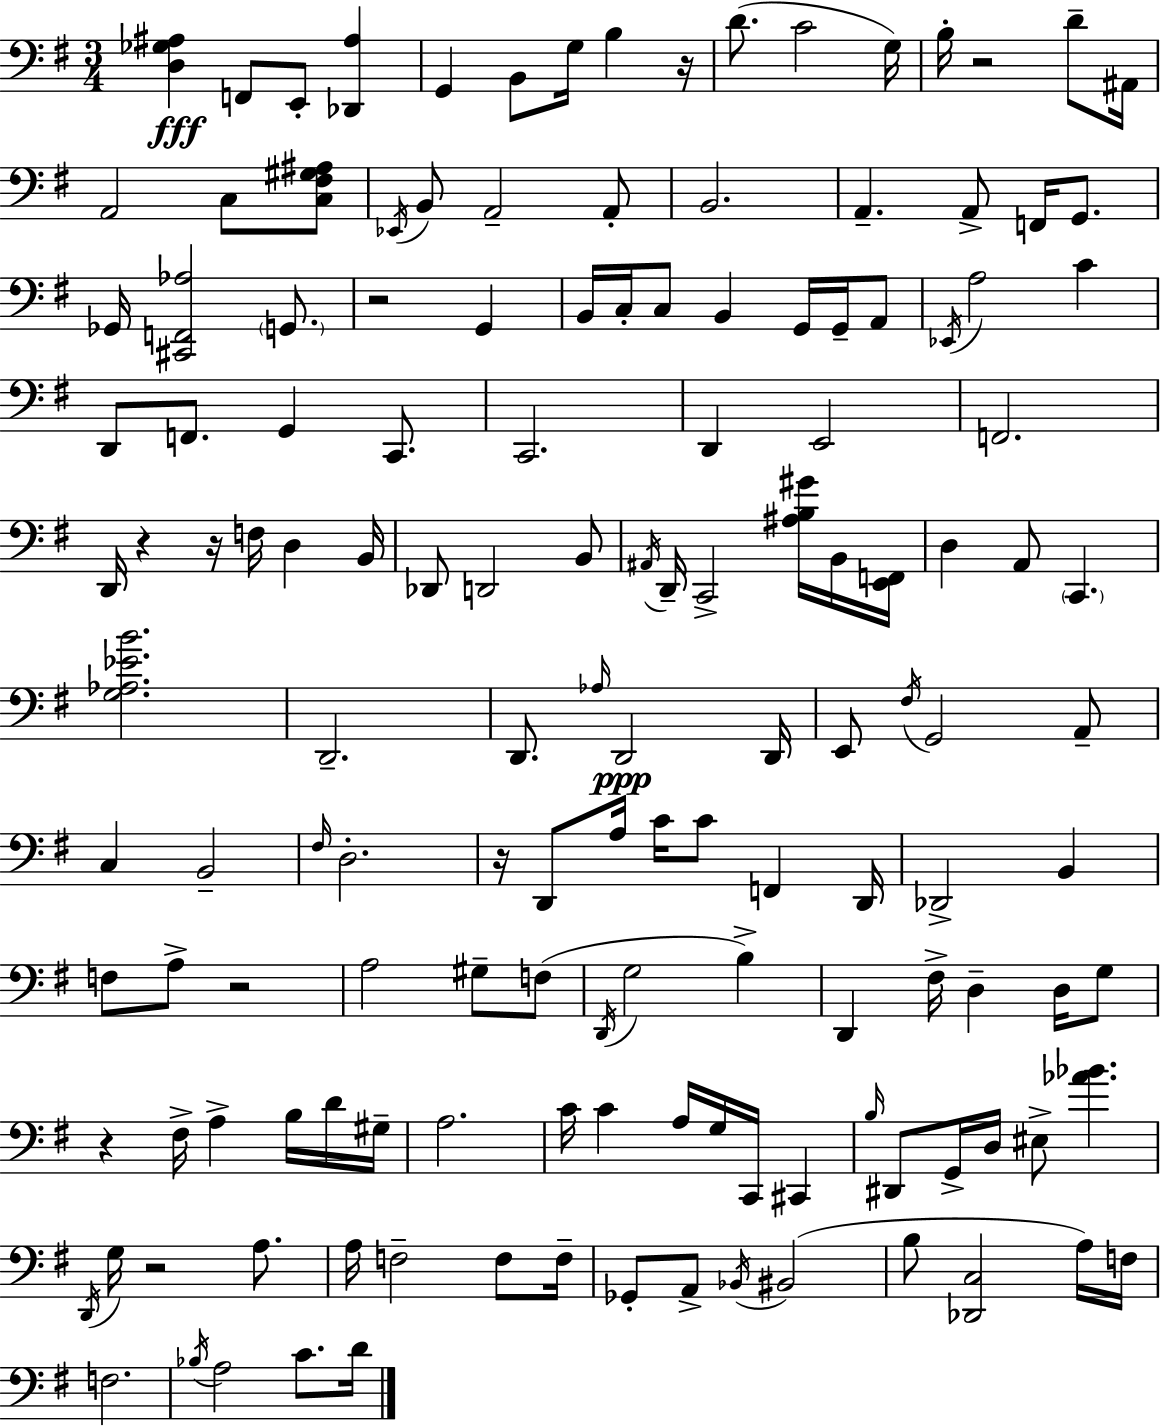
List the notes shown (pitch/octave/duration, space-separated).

[D3,Gb3,A#3]/q F2/e E2/e [Db2,A#3]/q G2/q B2/e G3/s B3/q R/s D4/e. C4/h G3/s B3/s R/h D4/e A#2/s A2/h C3/e [C3,F#3,G#3,A#3]/e {Eb2/s} B2/e A2/h A2/e B2/h. A2/q. A2/e F2/s G2/e. Gb2/s [C#2,F2,Ab3]/h G2/e. R/h G2/q B2/s C3/s C3/e B2/q G2/s G2/s A2/e {Eb2/s} A3/h C4/q D2/e F2/e. G2/q C2/e. C2/h. D2/q E2/h F2/h. D2/s R/q R/s F3/s D3/q B2/s Db2/e D2/h B2/e {A#2/s} D2/s C2/h [A#3,B3,G#4]/s B2/s [E2,F2]/s D3/q A2/e C2/q. [G3,Ab3,Eb4,B4]/h. D2/h. D2/e. {Ab3/s} D2/h D2/s E2/e {F#3/s} G2/h A2/e C3/q B2/h {F#3/s} D3/h. R/s D2/e A3/s C4/s C4/e F2/q D2/s Db2/h B2/q F3/e A3/e R/h A3/h G#3/e F3/e {D2/s} G3/h B3/q D2/q F#3/s D3/q D3/s G3/e R/q F#3/s A3/q B3/s D4/s G#3/s A3/h. C4/s C4/q A3/s G3/s C2/s C#2/q {B3/s} D#2/e G2/s D3/s E#3/e [Ab4,Bb4]/q. {D2/s} G3/s R/h A3/e. A3/s F3/h F3/e F3/s Gb2/e A2/e {Bb2/s} B#2/h B3/e [Db2,C3]/h A3/s F3/s F3/h. {Bb3/s} A3/h C4/e. D4/s